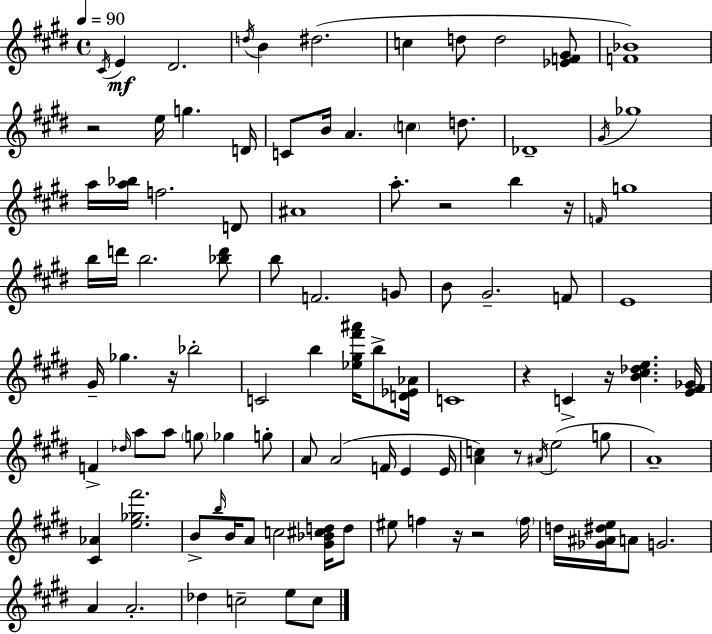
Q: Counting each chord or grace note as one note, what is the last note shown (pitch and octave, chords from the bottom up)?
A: C5